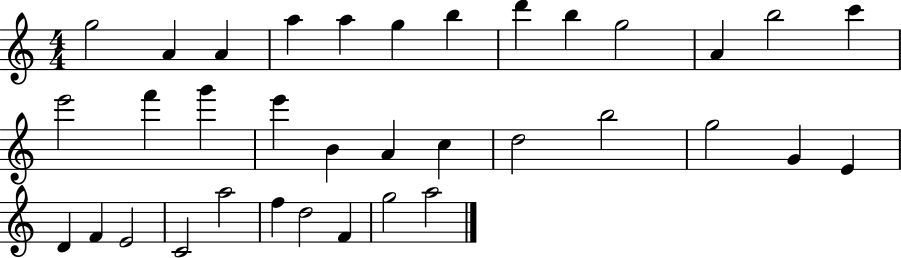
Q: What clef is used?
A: treble